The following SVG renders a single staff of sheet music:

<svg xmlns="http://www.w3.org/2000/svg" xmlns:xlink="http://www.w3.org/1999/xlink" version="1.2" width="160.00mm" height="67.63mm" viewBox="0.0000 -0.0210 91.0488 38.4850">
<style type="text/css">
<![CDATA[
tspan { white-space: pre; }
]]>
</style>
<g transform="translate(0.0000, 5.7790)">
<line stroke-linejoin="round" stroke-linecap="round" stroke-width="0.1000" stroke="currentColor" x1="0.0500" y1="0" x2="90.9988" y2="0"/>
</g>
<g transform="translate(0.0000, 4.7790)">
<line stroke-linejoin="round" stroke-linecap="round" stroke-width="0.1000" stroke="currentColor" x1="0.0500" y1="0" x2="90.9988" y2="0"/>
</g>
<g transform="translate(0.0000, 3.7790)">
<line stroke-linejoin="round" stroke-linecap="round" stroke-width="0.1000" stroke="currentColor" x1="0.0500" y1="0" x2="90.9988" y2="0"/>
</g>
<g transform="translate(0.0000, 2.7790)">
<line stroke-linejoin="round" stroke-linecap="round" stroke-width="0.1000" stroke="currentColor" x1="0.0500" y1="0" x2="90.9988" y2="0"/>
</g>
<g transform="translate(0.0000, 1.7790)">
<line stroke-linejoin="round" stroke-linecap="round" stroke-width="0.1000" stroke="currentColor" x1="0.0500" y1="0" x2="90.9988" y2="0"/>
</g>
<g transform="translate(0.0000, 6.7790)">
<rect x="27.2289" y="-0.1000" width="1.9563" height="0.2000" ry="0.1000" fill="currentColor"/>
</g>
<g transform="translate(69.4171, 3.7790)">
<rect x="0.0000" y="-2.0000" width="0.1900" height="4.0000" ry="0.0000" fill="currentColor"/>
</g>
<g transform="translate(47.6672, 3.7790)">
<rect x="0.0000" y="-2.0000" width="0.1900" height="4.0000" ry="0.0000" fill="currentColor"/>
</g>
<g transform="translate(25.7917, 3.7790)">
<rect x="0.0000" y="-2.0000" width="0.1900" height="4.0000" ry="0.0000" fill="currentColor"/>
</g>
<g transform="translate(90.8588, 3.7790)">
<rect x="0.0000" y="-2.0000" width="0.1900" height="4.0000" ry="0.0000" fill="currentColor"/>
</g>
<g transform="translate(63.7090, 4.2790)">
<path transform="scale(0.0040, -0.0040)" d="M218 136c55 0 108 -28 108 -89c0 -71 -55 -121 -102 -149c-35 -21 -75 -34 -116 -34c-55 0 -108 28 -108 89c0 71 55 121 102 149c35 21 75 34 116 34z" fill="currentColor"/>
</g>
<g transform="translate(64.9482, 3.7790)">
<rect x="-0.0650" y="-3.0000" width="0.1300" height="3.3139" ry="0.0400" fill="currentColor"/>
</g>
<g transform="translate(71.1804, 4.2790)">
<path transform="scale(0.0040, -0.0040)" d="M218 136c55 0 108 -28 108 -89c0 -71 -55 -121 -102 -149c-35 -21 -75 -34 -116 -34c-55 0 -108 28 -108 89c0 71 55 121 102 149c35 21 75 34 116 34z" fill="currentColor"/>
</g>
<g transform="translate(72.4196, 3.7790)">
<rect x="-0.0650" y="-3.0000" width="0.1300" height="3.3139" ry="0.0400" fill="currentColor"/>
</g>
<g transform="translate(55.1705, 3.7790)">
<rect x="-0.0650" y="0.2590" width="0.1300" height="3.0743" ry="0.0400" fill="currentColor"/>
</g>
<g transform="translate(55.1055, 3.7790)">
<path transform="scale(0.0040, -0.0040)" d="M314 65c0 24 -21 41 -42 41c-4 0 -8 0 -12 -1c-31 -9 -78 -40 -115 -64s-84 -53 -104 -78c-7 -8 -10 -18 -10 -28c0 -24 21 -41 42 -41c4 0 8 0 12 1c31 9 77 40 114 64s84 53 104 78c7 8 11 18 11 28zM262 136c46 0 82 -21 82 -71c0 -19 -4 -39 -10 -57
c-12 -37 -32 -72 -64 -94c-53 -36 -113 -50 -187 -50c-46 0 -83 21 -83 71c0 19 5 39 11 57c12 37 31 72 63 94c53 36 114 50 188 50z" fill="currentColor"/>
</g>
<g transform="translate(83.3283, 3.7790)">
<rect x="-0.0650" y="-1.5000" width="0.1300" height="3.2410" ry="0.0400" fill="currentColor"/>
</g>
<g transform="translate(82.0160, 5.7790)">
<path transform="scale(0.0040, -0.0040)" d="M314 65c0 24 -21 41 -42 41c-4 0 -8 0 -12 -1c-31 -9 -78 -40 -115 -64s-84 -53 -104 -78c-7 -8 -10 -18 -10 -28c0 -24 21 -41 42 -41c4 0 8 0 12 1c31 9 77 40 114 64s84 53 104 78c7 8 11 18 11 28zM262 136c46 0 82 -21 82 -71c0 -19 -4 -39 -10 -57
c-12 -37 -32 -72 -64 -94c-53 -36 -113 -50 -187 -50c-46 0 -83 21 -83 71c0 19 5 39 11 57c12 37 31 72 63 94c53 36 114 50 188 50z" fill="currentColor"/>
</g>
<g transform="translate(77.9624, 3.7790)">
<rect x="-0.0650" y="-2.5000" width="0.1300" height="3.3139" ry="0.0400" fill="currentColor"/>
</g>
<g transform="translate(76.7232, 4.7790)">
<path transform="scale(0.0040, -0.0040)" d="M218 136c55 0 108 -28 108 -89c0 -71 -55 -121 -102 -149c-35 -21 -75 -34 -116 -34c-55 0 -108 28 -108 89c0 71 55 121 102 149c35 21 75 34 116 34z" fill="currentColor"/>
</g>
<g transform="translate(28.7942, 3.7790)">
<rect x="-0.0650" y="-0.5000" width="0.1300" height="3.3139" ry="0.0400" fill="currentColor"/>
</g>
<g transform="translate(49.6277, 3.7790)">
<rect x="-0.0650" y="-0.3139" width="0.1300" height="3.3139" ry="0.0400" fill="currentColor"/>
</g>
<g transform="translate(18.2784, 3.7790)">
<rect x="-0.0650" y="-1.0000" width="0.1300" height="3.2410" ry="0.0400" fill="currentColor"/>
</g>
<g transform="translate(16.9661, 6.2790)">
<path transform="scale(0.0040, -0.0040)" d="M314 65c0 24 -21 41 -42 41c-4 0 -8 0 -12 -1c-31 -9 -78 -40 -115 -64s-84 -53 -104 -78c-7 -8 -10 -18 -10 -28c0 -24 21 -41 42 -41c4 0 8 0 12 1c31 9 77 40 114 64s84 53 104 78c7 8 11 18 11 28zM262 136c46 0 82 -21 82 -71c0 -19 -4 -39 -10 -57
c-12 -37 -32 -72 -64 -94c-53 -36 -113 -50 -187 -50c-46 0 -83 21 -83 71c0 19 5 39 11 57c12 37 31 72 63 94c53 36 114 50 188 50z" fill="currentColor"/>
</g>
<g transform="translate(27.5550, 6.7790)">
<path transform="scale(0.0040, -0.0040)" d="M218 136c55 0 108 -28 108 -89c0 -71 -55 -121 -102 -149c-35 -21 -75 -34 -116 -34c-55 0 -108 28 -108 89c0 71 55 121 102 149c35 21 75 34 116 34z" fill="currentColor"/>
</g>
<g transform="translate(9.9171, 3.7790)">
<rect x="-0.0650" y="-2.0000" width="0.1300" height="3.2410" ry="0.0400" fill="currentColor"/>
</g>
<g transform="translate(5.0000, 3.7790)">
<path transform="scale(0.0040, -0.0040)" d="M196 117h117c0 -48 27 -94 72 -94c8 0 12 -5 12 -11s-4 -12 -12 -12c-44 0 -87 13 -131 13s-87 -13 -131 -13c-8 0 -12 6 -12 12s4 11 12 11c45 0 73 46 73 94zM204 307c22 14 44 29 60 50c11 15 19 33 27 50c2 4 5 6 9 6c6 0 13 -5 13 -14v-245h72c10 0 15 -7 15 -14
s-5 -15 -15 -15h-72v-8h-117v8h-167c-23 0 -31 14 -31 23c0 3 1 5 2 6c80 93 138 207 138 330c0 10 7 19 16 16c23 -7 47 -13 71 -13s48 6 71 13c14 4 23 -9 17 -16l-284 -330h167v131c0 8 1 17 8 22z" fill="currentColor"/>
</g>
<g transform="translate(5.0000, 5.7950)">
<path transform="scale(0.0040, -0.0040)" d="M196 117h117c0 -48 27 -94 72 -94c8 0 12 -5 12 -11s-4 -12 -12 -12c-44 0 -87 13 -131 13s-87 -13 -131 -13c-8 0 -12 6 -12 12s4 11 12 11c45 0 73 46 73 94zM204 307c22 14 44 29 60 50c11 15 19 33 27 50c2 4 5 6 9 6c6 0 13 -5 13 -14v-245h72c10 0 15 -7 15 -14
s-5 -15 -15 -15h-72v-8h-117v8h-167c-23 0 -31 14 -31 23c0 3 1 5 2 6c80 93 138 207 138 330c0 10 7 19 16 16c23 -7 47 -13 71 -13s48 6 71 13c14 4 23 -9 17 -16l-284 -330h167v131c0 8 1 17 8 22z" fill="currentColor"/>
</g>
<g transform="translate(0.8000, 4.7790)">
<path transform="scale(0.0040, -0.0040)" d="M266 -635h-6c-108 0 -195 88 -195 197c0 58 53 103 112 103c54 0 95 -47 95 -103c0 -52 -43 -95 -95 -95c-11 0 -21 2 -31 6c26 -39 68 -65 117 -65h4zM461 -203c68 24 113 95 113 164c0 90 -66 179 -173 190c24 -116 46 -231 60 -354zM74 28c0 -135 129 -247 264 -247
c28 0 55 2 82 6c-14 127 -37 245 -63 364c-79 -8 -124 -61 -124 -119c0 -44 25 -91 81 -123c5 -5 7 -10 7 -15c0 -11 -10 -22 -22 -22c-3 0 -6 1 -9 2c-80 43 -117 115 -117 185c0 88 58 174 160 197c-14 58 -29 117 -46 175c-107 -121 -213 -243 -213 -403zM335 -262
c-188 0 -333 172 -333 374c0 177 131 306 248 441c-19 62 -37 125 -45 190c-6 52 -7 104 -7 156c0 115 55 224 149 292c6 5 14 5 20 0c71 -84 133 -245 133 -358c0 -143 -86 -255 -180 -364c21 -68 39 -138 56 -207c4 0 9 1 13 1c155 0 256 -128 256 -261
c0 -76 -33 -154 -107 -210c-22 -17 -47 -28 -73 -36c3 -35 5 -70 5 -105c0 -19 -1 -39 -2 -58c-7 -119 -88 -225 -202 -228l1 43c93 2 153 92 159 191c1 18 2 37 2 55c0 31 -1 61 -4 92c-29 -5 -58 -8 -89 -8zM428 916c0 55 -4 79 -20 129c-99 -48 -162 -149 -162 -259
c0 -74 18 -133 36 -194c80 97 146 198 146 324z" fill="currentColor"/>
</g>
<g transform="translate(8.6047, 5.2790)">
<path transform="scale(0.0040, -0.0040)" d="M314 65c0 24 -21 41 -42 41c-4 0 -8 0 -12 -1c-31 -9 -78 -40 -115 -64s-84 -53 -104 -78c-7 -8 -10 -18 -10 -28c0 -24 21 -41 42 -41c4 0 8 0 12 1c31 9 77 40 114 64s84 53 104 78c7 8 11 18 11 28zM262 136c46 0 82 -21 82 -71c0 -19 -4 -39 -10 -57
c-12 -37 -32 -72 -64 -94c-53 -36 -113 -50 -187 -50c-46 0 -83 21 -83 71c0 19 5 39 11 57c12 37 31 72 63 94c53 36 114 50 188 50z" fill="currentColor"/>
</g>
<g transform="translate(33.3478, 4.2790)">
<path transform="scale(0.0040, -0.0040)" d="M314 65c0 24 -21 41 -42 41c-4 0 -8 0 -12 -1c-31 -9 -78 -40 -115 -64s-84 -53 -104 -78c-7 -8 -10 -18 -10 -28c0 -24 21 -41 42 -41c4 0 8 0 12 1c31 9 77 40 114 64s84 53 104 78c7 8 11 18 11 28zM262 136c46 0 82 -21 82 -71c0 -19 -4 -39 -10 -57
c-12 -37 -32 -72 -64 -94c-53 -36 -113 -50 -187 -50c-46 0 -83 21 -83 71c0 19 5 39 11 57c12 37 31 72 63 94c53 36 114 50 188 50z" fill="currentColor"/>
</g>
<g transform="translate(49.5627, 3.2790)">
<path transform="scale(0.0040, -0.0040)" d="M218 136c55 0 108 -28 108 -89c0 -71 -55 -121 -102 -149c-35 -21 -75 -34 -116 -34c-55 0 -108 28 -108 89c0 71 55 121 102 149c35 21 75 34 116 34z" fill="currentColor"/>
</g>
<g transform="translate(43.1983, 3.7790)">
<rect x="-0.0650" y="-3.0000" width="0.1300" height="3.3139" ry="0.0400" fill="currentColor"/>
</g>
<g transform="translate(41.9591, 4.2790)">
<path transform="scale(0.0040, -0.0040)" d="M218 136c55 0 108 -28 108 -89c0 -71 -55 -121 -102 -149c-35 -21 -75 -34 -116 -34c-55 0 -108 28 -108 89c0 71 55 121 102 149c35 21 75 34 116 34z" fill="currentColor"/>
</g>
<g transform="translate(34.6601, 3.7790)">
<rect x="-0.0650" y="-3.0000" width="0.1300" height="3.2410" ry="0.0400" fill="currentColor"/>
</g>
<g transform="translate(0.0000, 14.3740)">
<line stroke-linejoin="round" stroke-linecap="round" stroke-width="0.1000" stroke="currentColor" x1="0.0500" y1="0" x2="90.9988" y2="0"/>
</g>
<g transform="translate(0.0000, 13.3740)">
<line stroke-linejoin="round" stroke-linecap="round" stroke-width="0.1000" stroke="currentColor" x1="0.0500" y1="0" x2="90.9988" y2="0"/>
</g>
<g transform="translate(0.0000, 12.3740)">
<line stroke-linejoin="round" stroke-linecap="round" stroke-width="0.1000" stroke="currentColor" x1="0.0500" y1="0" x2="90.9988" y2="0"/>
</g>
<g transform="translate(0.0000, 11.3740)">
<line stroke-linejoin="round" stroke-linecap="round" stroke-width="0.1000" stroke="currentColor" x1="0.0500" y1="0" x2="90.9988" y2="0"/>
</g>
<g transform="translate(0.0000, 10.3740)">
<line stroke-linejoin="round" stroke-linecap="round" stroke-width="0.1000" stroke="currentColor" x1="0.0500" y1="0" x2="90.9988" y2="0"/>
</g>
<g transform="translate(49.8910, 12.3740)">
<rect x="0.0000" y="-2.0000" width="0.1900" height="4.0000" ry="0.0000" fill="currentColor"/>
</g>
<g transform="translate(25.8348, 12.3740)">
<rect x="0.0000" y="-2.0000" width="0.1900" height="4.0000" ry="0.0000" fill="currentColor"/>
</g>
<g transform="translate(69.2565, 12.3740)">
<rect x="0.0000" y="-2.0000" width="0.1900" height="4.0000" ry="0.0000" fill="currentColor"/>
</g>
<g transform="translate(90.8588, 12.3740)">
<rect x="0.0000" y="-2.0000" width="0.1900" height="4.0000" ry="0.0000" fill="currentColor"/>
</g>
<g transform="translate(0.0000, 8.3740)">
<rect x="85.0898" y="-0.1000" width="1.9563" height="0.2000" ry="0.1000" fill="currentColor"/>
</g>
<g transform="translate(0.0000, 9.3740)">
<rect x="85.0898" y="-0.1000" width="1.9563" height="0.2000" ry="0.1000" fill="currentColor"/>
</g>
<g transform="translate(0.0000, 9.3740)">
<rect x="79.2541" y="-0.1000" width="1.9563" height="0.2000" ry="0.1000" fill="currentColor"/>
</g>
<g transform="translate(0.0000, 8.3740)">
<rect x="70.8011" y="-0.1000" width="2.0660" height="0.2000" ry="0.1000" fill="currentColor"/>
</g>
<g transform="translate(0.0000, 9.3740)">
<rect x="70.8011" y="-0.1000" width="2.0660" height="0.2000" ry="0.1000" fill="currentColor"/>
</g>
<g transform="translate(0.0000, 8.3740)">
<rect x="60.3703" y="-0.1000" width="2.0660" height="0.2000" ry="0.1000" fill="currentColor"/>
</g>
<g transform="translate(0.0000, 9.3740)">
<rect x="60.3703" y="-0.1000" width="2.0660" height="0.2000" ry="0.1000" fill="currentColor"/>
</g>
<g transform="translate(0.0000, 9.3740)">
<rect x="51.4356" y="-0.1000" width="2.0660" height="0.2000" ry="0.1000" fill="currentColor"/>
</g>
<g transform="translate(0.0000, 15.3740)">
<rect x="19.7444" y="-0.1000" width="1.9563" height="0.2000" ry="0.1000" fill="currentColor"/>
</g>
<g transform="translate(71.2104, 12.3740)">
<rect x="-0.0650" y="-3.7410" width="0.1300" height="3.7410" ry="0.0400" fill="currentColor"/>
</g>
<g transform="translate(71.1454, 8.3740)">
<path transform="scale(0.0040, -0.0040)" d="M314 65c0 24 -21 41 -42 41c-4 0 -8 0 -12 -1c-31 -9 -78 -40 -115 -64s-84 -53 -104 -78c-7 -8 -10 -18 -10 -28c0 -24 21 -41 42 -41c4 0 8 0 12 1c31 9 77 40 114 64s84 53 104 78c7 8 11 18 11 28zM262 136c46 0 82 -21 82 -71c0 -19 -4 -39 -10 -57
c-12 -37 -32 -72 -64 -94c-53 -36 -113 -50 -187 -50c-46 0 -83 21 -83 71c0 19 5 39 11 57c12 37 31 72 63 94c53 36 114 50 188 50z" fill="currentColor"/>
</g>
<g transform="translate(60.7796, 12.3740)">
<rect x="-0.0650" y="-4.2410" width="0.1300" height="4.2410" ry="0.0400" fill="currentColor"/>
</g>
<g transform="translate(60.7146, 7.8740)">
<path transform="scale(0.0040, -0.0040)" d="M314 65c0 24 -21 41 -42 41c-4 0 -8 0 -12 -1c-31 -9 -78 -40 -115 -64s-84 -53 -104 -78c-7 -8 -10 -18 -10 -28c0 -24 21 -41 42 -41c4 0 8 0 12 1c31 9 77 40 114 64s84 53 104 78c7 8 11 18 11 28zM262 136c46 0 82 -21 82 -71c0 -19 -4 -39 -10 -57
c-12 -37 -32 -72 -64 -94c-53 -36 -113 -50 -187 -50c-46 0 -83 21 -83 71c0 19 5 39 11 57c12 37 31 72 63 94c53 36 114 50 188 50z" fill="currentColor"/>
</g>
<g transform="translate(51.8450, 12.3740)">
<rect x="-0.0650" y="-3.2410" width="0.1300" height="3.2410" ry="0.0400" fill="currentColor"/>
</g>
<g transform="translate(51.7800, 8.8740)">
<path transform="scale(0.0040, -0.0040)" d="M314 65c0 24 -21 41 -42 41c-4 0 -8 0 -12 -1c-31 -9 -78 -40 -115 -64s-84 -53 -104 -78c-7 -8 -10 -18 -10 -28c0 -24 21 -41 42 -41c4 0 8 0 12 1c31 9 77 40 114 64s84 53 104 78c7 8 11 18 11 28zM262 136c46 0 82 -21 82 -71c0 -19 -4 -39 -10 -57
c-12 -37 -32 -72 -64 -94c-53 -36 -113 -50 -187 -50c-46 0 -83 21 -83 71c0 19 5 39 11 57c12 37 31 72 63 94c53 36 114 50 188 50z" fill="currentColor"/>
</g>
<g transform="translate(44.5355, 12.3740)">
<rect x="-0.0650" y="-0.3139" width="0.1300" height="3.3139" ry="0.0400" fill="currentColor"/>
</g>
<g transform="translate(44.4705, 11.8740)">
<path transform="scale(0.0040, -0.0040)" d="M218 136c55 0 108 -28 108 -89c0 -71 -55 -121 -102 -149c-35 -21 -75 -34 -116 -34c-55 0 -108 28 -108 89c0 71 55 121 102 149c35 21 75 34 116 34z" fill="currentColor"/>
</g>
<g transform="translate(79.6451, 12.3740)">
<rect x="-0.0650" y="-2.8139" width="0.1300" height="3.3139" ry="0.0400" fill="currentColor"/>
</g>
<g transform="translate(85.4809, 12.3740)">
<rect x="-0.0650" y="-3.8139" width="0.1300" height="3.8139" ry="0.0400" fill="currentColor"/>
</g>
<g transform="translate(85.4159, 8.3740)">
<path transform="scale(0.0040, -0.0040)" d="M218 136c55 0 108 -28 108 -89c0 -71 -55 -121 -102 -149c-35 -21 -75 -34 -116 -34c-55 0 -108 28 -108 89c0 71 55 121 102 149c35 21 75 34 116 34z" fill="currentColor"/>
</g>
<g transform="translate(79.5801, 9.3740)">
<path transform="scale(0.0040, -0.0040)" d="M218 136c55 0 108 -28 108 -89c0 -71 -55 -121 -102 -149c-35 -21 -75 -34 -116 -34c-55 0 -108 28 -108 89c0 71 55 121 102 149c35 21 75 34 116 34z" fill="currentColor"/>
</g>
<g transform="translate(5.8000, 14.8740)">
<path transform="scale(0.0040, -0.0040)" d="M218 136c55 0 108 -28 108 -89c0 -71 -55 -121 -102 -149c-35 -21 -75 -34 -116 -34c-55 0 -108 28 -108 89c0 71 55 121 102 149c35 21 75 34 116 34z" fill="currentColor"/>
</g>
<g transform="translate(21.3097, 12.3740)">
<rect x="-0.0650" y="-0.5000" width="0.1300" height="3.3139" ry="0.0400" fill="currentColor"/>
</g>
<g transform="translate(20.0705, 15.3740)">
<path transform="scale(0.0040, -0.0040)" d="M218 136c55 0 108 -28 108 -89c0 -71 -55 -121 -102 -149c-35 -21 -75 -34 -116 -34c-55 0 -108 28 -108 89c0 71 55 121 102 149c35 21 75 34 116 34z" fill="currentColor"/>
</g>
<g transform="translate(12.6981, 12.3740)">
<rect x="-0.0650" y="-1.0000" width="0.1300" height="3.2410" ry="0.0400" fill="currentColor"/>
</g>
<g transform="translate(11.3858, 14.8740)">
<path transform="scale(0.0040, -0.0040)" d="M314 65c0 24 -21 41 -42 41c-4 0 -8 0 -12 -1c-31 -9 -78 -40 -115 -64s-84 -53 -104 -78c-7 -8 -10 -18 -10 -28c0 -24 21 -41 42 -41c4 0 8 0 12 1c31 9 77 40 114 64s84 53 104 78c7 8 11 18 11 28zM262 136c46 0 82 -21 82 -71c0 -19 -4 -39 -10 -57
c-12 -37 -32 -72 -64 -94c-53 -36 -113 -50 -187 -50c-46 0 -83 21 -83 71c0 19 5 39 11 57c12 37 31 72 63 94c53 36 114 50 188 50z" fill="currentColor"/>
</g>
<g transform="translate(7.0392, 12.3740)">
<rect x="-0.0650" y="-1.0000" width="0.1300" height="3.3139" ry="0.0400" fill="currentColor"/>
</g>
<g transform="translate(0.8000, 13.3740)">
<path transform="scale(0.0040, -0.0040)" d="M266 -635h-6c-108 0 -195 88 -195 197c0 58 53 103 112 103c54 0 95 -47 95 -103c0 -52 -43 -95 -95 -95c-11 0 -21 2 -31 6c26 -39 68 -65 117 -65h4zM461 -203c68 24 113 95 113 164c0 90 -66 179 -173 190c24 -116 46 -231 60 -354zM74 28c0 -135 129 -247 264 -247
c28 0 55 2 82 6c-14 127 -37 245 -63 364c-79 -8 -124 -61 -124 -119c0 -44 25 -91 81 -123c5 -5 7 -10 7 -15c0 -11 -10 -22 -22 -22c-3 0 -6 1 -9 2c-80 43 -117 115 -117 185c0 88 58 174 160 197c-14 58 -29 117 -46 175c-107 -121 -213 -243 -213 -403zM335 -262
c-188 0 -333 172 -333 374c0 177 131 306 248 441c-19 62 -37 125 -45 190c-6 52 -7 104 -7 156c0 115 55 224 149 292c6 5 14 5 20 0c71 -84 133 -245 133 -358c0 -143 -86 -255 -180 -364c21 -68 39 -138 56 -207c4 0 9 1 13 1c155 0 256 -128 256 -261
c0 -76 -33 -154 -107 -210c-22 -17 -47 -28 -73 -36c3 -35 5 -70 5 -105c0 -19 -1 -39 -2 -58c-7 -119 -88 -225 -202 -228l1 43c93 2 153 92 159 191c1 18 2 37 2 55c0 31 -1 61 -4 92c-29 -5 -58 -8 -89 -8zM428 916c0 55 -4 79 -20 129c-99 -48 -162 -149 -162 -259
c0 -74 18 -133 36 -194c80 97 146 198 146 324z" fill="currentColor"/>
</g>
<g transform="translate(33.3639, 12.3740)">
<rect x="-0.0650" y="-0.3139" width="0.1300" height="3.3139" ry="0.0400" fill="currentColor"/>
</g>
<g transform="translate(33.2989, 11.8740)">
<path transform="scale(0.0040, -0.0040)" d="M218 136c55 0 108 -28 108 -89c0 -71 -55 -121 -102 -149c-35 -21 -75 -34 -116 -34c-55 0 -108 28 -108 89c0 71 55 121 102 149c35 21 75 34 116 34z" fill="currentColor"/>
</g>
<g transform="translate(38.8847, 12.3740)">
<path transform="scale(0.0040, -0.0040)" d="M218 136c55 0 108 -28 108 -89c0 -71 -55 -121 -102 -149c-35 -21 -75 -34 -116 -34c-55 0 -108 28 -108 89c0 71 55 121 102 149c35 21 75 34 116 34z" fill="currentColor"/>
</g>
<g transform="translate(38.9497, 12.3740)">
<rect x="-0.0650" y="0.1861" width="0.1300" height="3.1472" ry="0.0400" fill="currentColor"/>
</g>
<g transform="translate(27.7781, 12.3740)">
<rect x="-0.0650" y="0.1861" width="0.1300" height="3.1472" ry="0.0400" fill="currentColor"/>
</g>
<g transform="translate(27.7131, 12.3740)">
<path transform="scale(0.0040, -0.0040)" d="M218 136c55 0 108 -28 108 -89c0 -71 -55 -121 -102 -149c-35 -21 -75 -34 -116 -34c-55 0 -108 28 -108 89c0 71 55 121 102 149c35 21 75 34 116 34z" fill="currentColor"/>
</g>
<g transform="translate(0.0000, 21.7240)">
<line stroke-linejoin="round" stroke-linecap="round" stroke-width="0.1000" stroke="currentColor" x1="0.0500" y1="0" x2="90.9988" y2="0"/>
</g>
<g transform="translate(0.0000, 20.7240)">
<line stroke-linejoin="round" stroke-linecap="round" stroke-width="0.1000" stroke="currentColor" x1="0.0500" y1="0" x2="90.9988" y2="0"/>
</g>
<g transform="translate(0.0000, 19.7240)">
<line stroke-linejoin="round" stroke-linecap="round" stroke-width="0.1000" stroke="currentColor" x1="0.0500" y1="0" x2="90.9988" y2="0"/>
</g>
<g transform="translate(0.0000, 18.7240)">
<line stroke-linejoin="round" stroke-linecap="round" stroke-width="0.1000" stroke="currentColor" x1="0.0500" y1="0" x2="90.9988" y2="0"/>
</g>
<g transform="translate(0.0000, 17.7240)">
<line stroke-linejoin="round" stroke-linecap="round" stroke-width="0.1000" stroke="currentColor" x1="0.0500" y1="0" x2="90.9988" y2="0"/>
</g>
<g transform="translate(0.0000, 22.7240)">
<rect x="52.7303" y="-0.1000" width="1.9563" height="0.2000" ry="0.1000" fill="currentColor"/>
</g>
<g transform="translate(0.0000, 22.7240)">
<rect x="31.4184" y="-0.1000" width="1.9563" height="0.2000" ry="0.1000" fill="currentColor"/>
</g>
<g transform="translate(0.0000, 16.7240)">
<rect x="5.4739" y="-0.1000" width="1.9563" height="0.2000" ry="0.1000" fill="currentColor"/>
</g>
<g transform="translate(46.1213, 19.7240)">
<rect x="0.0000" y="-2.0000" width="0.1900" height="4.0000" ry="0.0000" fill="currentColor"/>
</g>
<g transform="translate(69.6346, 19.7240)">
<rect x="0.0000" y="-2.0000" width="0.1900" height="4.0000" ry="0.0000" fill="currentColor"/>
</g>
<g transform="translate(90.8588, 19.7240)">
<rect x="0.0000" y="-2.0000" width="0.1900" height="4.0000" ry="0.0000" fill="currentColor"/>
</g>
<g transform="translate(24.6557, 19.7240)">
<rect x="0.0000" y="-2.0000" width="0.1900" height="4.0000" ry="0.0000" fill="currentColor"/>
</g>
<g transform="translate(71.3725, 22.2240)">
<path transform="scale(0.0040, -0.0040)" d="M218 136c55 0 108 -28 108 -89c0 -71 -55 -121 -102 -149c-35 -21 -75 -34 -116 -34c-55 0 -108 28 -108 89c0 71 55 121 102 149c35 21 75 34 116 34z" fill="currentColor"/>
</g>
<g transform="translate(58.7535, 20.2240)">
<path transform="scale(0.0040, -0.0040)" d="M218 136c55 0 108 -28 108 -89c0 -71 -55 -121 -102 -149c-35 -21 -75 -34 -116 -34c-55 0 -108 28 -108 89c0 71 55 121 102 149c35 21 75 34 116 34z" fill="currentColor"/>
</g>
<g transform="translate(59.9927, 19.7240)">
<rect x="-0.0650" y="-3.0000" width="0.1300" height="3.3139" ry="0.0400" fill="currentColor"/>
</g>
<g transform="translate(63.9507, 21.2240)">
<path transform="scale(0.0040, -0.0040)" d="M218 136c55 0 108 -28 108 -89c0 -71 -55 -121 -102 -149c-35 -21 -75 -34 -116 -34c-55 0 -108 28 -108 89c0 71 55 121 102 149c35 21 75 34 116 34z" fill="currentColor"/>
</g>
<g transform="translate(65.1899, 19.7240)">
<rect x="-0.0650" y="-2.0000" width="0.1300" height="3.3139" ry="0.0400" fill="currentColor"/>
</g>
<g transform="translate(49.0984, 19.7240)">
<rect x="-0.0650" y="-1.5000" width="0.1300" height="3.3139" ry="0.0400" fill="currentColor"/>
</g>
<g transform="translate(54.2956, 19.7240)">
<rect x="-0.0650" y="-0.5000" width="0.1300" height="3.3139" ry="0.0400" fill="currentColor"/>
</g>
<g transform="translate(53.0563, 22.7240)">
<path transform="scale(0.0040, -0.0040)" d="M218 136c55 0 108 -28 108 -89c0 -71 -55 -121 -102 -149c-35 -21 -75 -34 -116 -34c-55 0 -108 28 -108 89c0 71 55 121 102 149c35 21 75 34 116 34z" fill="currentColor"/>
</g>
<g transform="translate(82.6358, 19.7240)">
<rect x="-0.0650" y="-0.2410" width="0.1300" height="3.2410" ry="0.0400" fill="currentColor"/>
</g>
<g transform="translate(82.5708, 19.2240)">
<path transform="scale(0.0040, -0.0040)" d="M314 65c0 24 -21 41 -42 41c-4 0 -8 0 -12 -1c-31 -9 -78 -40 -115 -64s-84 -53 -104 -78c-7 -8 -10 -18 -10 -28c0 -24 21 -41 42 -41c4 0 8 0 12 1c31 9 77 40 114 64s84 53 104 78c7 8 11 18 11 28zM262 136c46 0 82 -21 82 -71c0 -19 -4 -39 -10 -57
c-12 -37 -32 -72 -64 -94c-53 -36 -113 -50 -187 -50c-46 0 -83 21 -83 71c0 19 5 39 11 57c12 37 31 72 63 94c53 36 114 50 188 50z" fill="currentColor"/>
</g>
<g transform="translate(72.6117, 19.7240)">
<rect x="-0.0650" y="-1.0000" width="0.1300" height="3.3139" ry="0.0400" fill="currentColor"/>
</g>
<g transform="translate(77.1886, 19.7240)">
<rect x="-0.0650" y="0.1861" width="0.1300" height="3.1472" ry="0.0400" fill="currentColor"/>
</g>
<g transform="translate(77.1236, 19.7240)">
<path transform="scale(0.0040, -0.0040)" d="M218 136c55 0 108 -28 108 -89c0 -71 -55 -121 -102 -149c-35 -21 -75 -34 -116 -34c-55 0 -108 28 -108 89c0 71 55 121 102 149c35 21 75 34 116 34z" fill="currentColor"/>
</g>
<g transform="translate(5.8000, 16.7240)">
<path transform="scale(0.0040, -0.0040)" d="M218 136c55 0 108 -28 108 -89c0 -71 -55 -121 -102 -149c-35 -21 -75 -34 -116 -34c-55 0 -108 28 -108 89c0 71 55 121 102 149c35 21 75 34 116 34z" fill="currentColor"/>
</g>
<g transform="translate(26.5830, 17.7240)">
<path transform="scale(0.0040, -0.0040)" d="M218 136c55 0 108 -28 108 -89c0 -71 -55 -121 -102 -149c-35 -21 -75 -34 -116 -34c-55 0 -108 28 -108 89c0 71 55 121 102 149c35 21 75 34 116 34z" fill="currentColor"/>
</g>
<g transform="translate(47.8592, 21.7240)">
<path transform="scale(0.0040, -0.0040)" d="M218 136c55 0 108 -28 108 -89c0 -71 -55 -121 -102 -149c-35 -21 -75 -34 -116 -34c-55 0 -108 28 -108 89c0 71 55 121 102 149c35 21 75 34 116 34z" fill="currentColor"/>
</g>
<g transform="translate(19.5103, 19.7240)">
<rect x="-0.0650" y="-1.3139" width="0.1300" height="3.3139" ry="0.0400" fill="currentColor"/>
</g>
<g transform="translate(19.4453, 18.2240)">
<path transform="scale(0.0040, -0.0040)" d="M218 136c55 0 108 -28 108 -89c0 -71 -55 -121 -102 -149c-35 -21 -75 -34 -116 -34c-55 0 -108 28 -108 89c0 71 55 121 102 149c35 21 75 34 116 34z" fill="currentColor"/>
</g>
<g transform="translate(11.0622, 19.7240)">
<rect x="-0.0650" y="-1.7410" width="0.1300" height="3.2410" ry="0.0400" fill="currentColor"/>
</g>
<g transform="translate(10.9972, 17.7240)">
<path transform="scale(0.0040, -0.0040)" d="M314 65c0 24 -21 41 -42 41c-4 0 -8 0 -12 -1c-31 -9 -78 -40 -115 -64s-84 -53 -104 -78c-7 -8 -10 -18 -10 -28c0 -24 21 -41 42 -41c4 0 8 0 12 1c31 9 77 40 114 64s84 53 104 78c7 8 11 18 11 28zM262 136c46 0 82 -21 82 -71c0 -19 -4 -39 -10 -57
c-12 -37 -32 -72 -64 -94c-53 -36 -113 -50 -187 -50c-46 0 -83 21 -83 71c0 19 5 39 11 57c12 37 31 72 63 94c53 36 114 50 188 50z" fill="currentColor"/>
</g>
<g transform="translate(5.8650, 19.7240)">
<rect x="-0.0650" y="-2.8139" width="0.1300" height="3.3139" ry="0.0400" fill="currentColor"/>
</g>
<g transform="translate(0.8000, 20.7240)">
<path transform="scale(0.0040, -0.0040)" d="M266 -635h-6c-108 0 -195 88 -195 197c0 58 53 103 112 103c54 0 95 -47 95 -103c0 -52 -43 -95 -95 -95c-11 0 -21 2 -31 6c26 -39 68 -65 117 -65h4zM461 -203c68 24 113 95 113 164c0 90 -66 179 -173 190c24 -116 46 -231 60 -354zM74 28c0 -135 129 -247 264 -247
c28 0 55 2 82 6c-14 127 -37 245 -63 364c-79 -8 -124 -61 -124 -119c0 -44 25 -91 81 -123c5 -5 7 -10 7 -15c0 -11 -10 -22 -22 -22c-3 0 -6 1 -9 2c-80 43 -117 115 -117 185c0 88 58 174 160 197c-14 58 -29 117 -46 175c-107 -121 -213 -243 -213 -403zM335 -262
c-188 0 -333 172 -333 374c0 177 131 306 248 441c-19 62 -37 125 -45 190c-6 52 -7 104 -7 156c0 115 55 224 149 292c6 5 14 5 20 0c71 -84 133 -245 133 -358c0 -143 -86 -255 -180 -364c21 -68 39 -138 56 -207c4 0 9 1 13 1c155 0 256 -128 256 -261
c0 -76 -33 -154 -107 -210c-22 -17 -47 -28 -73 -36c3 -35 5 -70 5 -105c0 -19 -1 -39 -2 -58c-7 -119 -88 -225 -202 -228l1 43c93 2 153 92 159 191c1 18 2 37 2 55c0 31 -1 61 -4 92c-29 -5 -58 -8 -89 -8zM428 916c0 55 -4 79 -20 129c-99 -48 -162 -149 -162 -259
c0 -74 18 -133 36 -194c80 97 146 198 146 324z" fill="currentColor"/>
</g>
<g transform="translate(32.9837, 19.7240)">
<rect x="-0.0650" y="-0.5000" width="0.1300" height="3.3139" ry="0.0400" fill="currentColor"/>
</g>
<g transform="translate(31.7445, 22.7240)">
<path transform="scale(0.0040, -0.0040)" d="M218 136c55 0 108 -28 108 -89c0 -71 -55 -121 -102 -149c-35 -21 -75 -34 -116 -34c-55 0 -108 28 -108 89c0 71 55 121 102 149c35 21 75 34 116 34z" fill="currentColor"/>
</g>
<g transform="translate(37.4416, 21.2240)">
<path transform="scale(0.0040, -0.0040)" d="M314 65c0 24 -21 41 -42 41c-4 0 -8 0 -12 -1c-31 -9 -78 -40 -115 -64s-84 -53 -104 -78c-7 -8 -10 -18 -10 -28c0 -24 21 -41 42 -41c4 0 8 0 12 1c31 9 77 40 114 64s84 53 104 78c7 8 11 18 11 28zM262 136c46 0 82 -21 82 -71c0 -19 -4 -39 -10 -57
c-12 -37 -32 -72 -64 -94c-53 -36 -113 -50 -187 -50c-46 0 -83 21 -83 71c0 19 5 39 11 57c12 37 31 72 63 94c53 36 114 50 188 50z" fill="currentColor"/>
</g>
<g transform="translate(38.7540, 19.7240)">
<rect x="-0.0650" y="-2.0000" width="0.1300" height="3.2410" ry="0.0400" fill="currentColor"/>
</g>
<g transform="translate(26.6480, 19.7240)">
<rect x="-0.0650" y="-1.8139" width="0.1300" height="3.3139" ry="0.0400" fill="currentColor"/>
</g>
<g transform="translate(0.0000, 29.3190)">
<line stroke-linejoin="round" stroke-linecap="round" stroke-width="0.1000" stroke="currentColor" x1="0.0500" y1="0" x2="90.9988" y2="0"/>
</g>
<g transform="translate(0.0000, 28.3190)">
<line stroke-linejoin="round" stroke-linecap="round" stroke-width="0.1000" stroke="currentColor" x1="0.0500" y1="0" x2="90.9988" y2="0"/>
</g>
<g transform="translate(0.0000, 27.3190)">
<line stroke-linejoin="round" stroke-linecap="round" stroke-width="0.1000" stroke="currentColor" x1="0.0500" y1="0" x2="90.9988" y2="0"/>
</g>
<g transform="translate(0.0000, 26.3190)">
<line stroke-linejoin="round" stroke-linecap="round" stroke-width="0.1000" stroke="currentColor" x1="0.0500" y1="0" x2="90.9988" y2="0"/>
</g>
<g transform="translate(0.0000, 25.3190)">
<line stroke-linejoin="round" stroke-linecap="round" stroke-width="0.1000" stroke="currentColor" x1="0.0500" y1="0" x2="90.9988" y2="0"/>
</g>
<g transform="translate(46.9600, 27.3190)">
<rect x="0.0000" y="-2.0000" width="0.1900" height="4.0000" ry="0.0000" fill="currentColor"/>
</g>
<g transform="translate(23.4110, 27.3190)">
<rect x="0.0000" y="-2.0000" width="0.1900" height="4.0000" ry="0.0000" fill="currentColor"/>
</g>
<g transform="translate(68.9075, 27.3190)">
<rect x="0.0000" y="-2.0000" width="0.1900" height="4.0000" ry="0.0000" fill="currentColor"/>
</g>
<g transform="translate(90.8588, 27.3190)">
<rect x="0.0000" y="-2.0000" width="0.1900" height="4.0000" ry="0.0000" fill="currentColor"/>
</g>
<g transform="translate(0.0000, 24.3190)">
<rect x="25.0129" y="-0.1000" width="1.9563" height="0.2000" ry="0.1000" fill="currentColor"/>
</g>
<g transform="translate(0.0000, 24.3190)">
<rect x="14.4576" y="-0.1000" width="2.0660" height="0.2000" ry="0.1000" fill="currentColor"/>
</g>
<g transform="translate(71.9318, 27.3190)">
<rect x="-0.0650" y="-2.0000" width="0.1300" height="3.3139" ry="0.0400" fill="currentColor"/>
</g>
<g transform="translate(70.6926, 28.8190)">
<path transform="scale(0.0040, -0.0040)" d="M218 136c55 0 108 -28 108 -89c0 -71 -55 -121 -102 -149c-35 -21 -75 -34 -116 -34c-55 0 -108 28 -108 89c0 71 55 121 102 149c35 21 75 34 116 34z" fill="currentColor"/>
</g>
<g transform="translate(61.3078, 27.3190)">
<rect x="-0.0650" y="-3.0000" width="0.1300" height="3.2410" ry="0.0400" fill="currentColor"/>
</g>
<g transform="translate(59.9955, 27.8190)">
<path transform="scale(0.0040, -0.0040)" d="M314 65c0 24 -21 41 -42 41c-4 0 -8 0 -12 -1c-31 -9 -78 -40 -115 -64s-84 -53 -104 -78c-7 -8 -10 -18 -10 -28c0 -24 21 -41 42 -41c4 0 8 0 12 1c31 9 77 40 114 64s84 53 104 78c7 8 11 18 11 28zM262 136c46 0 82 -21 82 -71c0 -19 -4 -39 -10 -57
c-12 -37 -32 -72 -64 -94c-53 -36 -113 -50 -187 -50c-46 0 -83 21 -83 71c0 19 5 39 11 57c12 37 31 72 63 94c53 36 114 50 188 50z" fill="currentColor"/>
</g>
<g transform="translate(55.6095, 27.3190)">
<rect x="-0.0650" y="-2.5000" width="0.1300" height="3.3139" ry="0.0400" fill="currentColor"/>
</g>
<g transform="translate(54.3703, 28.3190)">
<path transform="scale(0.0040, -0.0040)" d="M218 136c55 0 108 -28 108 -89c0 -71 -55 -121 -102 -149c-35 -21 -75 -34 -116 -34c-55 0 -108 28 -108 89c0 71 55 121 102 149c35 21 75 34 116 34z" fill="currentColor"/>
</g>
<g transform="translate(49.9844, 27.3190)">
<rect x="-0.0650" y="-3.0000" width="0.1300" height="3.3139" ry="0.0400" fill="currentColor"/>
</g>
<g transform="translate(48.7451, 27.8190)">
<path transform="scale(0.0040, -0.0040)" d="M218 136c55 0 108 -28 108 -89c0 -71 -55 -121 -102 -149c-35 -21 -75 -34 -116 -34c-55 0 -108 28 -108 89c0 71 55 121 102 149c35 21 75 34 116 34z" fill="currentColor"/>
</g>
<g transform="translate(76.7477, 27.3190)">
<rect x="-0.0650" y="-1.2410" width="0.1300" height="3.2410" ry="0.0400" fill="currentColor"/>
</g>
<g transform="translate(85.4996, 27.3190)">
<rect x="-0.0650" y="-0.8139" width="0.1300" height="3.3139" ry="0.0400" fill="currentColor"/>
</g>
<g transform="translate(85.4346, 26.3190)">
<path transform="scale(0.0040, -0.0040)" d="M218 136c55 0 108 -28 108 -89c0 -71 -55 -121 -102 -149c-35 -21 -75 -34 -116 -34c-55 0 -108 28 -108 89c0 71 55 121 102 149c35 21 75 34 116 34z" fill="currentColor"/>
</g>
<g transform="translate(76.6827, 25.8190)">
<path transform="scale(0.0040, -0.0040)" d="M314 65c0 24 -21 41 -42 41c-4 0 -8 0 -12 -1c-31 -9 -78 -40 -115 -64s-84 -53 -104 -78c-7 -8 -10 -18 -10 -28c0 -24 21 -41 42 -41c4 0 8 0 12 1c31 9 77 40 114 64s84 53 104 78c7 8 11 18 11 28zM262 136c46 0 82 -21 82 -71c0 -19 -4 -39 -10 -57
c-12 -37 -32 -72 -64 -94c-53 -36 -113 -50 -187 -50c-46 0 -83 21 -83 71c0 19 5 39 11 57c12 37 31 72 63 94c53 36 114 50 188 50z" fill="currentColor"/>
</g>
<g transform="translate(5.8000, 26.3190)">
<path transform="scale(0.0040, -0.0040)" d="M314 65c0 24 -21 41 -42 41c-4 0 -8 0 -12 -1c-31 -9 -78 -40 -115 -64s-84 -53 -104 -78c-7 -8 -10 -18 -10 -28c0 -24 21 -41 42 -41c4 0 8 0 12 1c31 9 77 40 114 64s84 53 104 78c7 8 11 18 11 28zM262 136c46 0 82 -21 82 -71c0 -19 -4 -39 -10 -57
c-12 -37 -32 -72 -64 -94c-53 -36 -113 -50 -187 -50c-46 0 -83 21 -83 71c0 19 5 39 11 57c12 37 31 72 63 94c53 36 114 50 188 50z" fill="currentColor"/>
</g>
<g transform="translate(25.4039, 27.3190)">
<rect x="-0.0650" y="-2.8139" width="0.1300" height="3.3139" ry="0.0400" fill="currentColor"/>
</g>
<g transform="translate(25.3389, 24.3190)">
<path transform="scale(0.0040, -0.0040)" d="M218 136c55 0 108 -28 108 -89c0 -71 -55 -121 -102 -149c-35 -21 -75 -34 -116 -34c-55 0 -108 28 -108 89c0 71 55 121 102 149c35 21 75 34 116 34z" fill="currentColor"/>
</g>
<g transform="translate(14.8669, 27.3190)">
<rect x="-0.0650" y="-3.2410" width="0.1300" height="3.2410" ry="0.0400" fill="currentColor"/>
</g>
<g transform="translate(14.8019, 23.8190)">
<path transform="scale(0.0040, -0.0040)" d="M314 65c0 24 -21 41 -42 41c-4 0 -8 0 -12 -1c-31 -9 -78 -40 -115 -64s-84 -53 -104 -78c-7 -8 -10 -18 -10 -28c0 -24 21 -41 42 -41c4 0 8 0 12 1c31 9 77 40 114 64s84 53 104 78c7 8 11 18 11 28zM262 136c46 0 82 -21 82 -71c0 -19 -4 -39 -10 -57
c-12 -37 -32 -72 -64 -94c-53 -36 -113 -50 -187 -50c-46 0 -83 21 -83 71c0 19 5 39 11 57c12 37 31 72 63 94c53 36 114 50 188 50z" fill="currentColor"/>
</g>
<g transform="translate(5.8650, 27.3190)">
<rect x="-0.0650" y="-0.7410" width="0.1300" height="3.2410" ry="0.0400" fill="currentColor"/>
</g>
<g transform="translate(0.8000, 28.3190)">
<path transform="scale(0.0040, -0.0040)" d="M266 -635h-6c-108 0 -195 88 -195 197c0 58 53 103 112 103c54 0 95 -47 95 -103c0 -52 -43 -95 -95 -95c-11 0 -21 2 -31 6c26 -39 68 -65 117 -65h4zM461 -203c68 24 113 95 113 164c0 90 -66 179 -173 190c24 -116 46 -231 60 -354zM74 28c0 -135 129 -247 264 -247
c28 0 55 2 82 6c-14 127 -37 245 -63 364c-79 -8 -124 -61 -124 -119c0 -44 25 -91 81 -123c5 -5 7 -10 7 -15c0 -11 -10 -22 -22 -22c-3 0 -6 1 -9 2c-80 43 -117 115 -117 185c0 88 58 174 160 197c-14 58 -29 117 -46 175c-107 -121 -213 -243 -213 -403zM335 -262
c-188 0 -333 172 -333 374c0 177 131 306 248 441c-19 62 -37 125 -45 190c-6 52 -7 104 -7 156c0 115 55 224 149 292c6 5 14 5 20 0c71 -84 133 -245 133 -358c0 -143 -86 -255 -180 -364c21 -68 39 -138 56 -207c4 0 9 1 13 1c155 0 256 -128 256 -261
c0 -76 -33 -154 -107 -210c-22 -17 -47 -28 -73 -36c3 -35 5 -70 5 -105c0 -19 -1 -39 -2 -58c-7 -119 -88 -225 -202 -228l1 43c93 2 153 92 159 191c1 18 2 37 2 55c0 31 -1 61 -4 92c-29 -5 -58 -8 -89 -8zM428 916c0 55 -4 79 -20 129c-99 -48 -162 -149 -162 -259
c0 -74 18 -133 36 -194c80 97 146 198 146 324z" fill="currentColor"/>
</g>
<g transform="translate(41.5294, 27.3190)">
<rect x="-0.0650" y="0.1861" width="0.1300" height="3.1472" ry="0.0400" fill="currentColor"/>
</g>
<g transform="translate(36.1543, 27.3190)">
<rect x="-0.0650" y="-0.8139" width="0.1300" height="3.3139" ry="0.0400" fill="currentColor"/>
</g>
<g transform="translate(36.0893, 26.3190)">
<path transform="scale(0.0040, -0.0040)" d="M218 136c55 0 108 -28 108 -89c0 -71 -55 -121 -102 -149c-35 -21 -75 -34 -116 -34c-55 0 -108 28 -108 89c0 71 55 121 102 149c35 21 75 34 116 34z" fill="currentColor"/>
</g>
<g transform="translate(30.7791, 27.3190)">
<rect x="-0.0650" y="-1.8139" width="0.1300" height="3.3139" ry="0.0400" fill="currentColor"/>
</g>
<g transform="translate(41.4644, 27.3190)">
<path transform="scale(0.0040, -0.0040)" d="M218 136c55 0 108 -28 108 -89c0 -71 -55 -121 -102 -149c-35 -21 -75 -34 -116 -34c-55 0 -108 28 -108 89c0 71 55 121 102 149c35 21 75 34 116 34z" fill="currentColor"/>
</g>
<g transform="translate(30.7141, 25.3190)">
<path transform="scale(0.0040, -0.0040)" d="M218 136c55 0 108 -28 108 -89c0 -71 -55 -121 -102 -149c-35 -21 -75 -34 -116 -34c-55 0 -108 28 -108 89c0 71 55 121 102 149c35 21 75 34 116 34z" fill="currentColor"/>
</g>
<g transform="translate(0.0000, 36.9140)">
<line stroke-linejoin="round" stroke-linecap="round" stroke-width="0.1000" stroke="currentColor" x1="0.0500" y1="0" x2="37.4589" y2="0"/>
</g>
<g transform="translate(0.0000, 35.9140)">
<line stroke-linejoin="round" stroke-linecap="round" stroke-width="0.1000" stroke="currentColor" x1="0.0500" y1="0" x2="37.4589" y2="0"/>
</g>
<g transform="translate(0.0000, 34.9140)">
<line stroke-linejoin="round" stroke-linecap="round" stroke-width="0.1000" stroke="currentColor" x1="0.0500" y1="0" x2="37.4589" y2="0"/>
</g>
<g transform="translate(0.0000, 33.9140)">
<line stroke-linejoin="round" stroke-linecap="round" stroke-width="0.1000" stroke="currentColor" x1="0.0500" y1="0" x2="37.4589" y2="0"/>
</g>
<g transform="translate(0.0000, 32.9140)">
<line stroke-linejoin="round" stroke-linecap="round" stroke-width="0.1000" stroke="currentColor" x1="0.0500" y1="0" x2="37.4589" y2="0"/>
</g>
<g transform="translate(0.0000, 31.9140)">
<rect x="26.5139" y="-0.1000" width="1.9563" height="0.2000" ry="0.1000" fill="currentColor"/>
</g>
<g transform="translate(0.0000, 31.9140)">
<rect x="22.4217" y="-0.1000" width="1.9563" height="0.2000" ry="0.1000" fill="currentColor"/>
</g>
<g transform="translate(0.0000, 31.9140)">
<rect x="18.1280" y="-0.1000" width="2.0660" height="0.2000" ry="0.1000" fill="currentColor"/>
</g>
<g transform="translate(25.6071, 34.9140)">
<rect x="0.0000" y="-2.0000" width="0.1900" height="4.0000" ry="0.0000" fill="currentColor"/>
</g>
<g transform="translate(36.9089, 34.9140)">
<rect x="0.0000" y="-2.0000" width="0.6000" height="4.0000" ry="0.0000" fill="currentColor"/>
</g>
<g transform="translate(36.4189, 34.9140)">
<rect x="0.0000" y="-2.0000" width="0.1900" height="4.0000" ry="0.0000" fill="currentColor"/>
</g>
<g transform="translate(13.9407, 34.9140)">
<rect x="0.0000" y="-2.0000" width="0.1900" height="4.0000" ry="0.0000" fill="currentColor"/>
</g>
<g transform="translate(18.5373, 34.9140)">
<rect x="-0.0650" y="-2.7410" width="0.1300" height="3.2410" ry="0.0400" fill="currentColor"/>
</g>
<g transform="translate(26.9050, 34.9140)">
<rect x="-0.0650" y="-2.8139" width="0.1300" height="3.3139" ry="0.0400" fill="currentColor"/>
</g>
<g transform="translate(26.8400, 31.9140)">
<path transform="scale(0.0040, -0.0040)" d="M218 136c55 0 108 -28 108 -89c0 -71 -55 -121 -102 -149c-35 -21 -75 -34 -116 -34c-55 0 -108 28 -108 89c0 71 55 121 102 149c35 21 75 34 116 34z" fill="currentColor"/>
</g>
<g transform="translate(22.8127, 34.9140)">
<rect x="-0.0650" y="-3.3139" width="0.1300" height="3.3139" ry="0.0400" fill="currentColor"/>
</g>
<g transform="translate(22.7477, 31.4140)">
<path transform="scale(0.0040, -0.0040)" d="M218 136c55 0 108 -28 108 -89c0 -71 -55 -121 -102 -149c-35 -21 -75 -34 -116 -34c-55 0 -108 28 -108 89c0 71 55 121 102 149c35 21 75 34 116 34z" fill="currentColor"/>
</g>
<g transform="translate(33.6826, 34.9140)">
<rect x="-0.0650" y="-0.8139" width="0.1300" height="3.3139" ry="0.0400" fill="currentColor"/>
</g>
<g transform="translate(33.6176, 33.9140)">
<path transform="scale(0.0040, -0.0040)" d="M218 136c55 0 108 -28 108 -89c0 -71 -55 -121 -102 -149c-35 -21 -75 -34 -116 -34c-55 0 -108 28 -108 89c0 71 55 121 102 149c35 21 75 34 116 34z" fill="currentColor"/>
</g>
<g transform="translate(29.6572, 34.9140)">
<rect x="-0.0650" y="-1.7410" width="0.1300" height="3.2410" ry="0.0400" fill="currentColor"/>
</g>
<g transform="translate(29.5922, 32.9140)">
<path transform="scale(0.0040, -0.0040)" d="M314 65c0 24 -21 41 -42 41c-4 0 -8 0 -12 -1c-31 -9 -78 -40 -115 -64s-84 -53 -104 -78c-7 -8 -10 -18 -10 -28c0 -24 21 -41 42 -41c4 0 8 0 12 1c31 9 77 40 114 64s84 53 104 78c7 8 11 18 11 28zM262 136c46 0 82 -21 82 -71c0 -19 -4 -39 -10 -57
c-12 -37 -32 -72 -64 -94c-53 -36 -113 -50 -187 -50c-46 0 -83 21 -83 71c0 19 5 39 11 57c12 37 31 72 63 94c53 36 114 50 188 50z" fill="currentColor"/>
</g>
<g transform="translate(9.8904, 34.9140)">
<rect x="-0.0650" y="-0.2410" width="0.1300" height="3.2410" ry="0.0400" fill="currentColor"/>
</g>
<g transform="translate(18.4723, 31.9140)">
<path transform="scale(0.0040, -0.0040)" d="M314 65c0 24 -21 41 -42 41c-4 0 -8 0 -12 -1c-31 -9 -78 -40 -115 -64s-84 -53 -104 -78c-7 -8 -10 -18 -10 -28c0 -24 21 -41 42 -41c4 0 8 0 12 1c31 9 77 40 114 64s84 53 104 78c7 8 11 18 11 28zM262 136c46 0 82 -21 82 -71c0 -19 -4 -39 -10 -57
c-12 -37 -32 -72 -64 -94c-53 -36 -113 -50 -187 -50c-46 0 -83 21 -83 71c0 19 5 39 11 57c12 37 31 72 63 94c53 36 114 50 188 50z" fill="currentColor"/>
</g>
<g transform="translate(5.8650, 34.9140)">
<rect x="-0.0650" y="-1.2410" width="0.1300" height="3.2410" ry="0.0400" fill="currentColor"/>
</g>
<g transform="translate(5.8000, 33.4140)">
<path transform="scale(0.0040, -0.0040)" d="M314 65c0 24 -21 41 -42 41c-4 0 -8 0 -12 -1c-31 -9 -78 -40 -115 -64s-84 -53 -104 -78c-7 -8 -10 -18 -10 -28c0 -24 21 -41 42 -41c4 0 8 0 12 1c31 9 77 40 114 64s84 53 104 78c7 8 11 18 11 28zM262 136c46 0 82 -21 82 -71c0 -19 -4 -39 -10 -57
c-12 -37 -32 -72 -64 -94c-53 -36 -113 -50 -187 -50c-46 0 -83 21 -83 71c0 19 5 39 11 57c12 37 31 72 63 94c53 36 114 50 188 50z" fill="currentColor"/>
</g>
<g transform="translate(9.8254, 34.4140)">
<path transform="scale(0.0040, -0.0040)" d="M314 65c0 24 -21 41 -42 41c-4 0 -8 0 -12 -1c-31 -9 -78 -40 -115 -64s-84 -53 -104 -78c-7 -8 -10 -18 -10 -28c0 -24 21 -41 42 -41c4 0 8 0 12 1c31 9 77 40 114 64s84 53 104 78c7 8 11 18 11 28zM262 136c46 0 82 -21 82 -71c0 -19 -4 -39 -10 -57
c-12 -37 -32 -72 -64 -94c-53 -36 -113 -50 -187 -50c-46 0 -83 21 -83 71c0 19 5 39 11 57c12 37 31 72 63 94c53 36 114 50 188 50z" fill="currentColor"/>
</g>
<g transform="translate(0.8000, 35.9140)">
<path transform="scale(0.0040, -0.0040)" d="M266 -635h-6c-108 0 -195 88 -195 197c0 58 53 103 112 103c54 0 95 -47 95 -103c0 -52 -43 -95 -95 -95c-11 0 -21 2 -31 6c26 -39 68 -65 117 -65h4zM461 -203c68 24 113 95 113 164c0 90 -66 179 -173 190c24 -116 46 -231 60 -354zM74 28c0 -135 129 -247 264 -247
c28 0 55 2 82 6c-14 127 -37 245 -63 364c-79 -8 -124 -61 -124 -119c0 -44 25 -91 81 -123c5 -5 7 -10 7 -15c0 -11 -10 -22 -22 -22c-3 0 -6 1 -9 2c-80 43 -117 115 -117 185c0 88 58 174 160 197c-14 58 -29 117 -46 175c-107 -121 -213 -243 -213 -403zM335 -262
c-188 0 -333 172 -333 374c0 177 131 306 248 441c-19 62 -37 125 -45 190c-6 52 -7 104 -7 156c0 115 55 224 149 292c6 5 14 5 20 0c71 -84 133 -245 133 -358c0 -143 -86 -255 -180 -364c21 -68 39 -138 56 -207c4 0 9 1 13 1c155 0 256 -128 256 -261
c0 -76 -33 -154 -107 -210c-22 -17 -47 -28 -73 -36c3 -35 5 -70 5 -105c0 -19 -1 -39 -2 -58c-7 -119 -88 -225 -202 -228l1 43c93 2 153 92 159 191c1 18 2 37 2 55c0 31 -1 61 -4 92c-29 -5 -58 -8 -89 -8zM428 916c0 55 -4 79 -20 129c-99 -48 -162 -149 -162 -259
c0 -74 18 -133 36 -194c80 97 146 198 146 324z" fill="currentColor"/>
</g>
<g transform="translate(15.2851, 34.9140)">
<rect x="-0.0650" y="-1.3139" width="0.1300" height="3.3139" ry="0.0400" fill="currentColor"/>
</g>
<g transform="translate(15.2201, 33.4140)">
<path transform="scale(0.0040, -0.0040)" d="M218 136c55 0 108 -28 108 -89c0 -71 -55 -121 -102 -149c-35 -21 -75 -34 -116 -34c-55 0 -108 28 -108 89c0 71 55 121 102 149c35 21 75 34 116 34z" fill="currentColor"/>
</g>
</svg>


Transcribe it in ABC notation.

X:1
T:
M:4/4
L:1/8
K:C
F4 D4 | C2 A4 A2 | c2 B4 A2 | A2 G2 E4 |
D2 D4 C2 | B2 c2 B2 c2 | b4 d'4 | c'4 a2 c'2 |
a2 f4 e2 | f2 C2 F4 | E2 C2 A2 F2 | D2 B2 c4 |
d4 b4 | a2 f2 d2 B2 | A2 G2 A4 | F2 e4 d2 |
e4 c4 | e2 a4 b2 | a2 f4 d2 |]